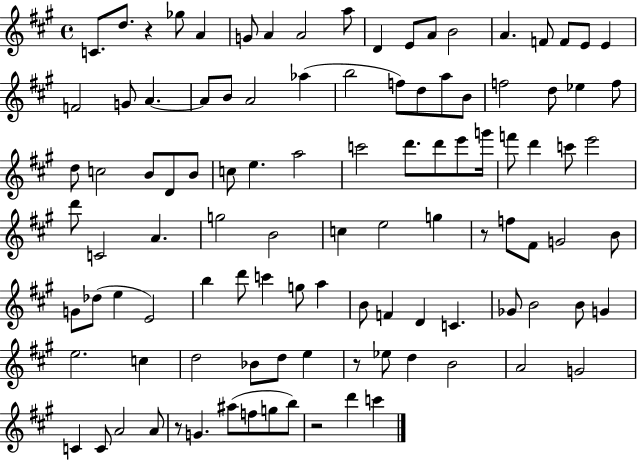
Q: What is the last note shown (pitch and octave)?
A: C6